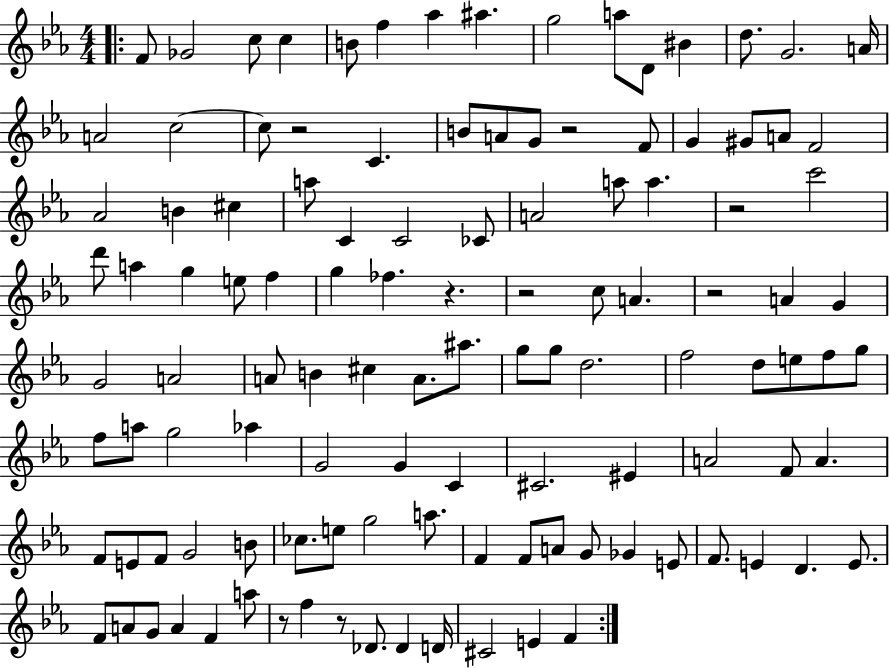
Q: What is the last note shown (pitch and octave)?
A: F4